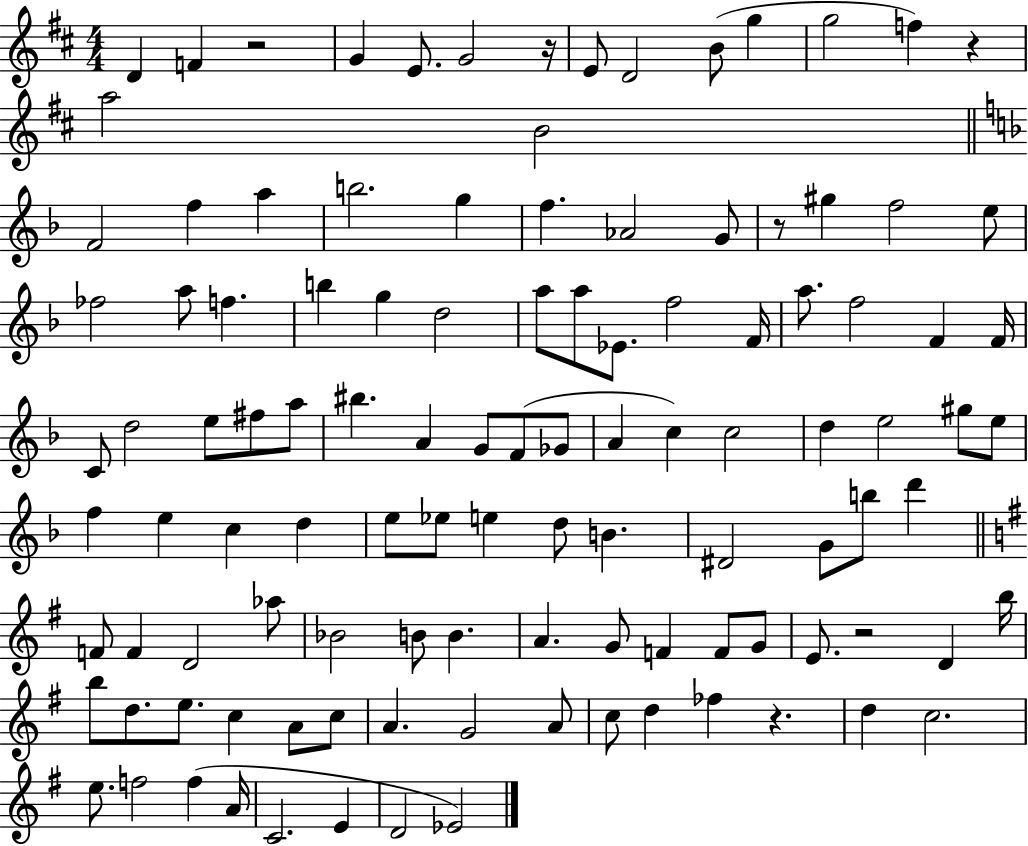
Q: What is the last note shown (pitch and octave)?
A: Eb4